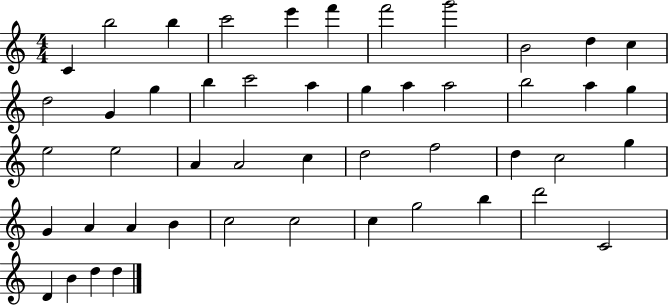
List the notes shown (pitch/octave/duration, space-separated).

C4/q B5/h B5/q C6/h E6/q F6/q F6/h G6/h B4/h D5/q C5/q D5/h G4/q G5/q B5/q C6/h A5/q G5/q A5/q A5/h B5/h A5/q G5/q E5/h E5/h A4/q A4/h C5/q D5/h F5/h D5/q C5/h G5/q G4/q A4/q A4/q B4/q C5/h C5/h C5/q G5/h B5/q D6/h C4/h D4/q B4/q D5/q D5/q